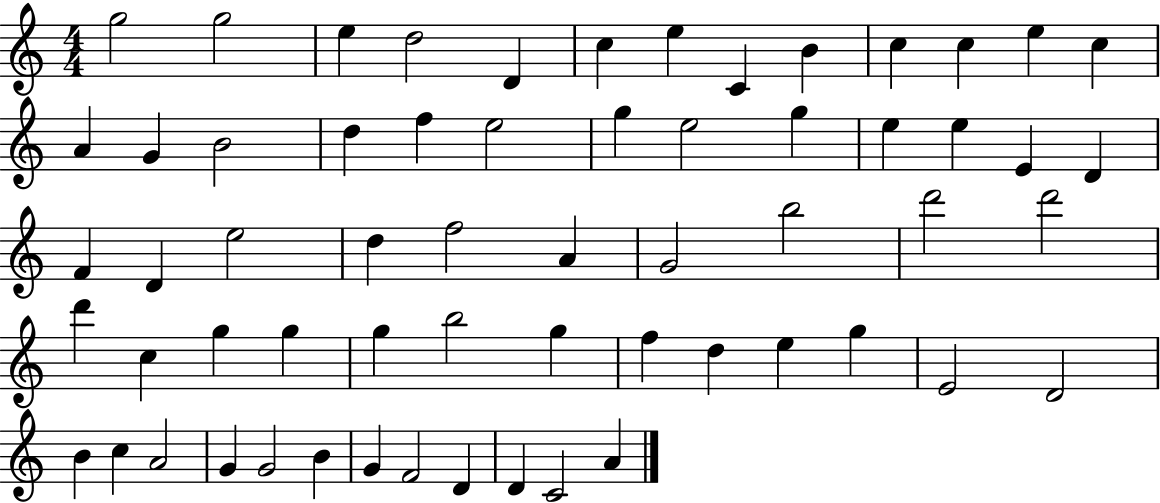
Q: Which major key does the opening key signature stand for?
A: C major